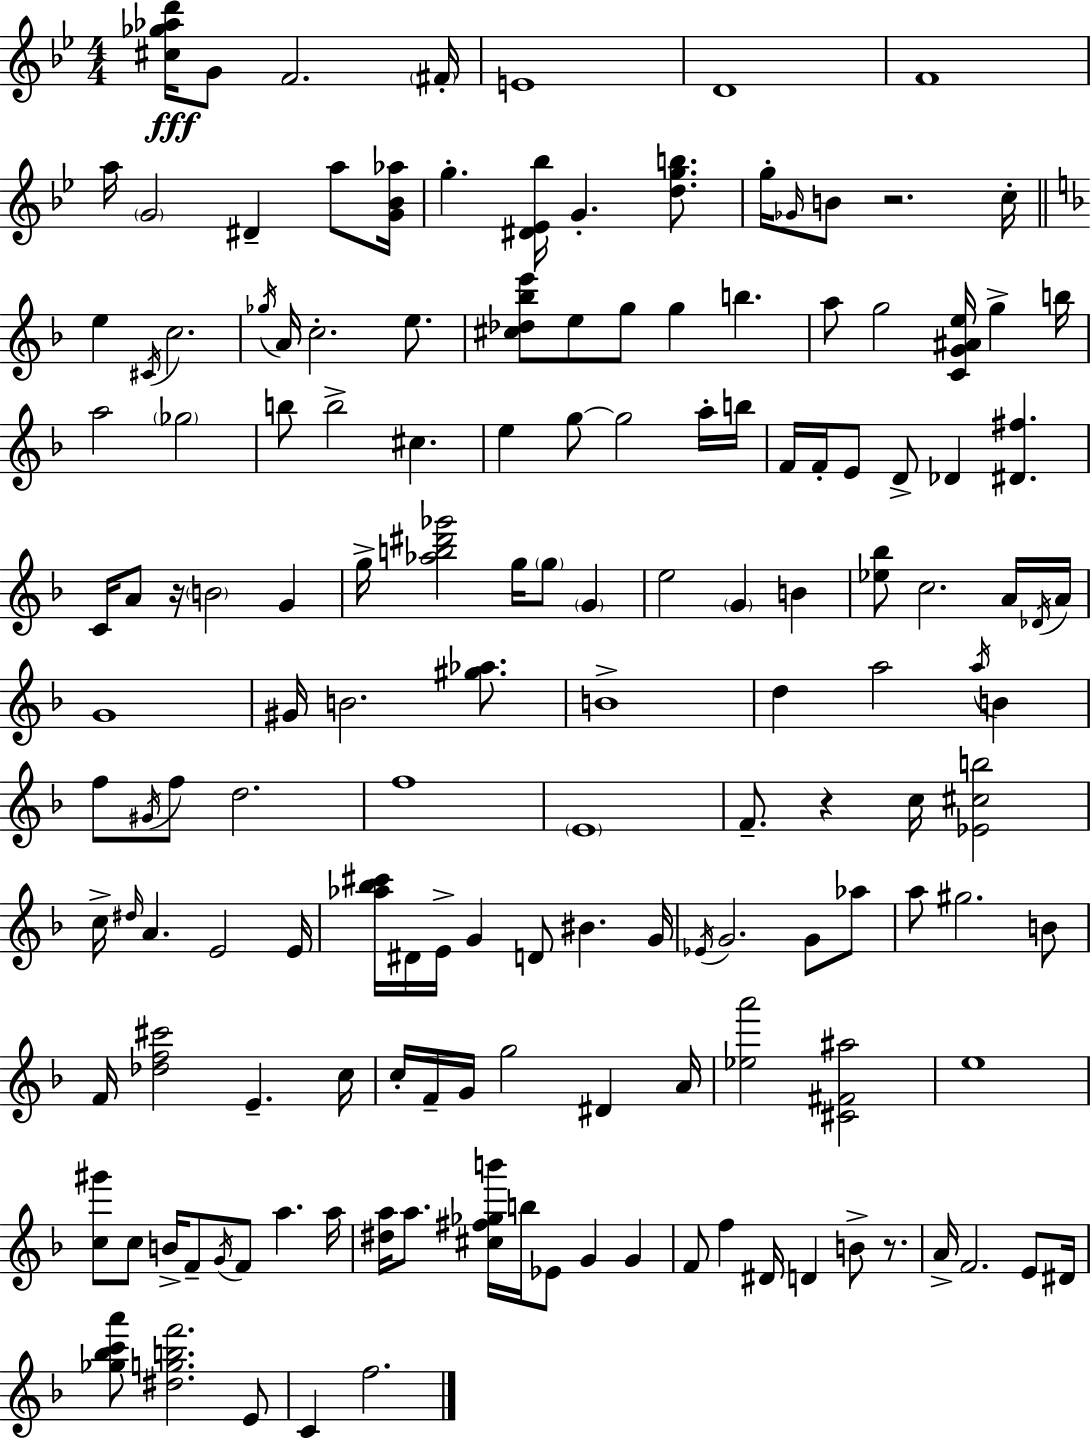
[C#5,Gb5,Ab5,D6]/s G4/e F4/h. F#4/s E4/w D4/w F4/w A5/s G4/h D#4/q A5/e [G4,Bb4,Ab5]/s G5/q. [D#4,Eb4,Bb5]/s G4/q. [D5,G5,B5]/e. G5/s {Gb4/s} B4/e R/h. C5/s E5/q {C#4/s} C5/h. {Gb5/s} A4/s C5/h. E5/e. [C#5,Db5,Bb5,E6]/e E5/e G5/e G5/q B5/q. A5/e G5/h [C4,G4,A#4,E5]/s G5/q B5/s A5/h Gb5/h B5/e B5/h C#5/q. E5/q G5/e G5/h A5/s B5/s F4/s F4/s E4/e D4/e Db4/q [D#4,F#5]/q. C4/s A4/e R/s B4/h G4/q G5/s [Ab5,B5,D#6,Gb6]/h G5/s G5/e G4/q E5/h G4/q B4/q [Eb5,Bb5]/e C5/h. A4/s {Db4/s} A4/s G4/w G#4/s B4/h. [G#5,Ab5]/e. B4/w D5/q A5/h {A5/s} B4/q F5/e {G#4/s} F5/e D5/h. F5/w E4/w F4/e. R/q C5/s [Eb4,C#5,B5]/h C5/s {D#5/s} A4/q. E4/h E4/s [Ab5,Bb5,C#6]/s D#4/s E4/s G4/q D4/e B#4/q. G4/s {Eb4/s} G4/h. G4/e Ab5/e A5/e G#5/h. B4/e F4/s [Db5,F5,C#6]/h E4/q. C5/s C5/s F4/s G4/s G5/h D#4/q A4/s [Eb5,A6]/h [C#4,F#4,A#5]/h E5/w [C5,G#6]/e C5/e B4/s F4/e {G4/s} F4/e A5/q. A5/s [D#5,A5]/s A5/e. [C#5,F#5,Gb5,B6]/s B5/s Eb4/e G4/q G4/q F4/e F5/q D#4/s D4/q B4/e R/e. A4/s F4/h. E4/e D#4/s [Gb5,Bb5,C6,A6]/e [D#5,G5,B5,F6]/h. E4/e C4/q F5/h.